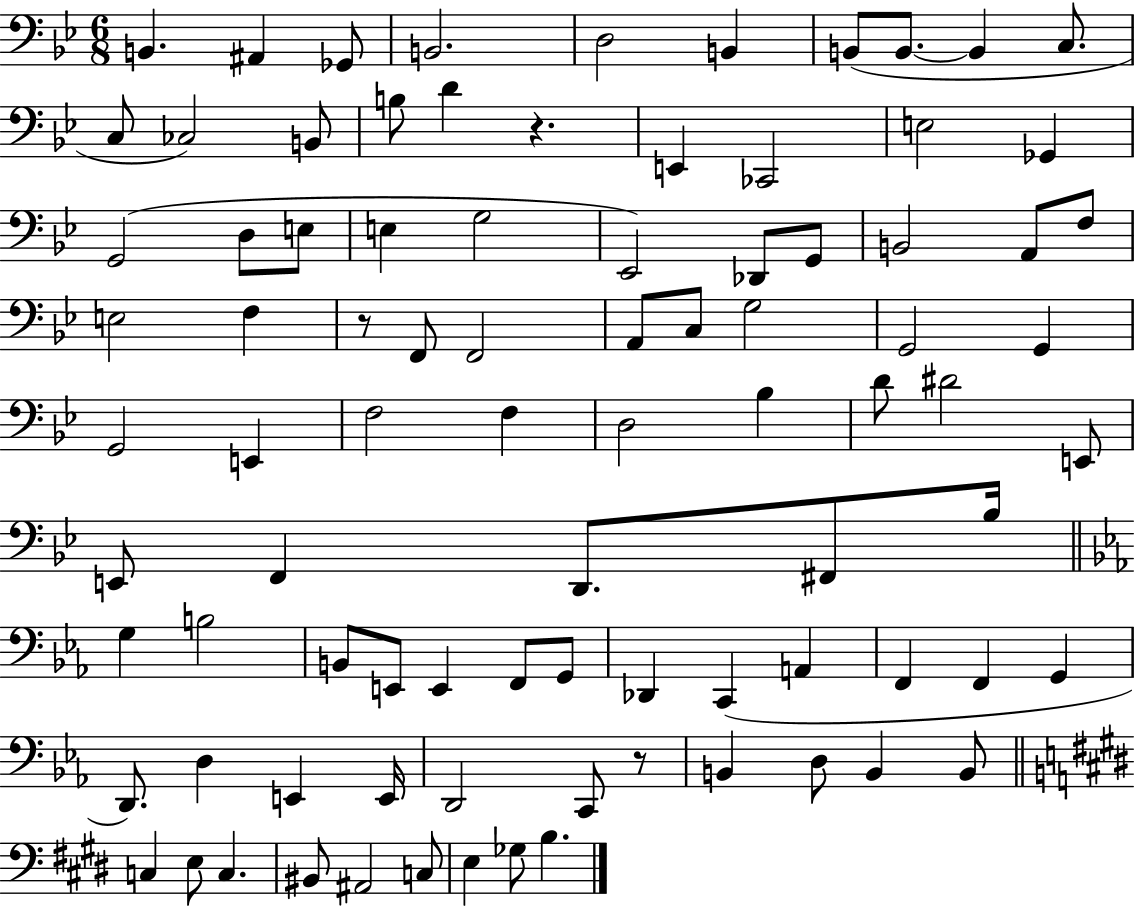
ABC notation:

X:1
T:
M:6/8
L:1/8
K:Bb clef=bass
=B,,3 ^A,,2 _G,, | =B,,6 | D,4 =B,,2 | (=B,, =B,,3/2- =B,,2 C,3/2 |
C, _C,4) =B,, | =B, D2 z3 | =E,,2 _C,,4 | =E,4 _G,,2 |
(G,,4 D, =E, | =E,2 G,4 | E,,4) _D,, G,, | =B,,4 A,, F, |
=E,4 F,2 | z F,, F,,4 | A,, C, G,4 | G,,4 G,,2 |
G,,4 =E,,2 | F,4 F,2 | D,4 B,2 | D ^D4 =E,, |
=E,, F,,2 D,,3/2 ^F,, B,/2 ||
K:Eb clef=bass
G,2 =B,4 | =B,, =E,, =E,,2 F,, G,, | _D,,2 (C,,2 =A,,2 | F,,2 F,,2 G,,2 |
D,,3/2) D,2 =E,,2 =E,,/2 | D,,4 C,, z | =B,,2 D, =B,,2 =B,, ||
K:E clef=bass
=C,2 E, =C,3 | ^B,, ^A,,4 =C, | E,2 _G, B,3 |]